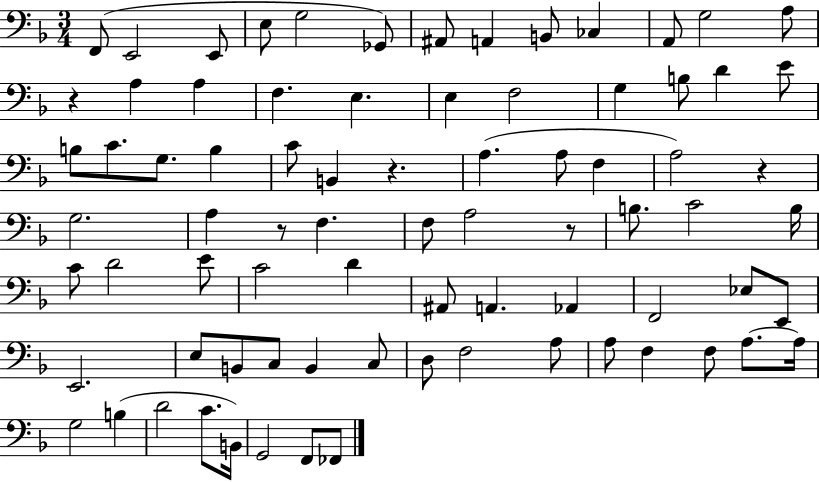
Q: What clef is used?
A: bass